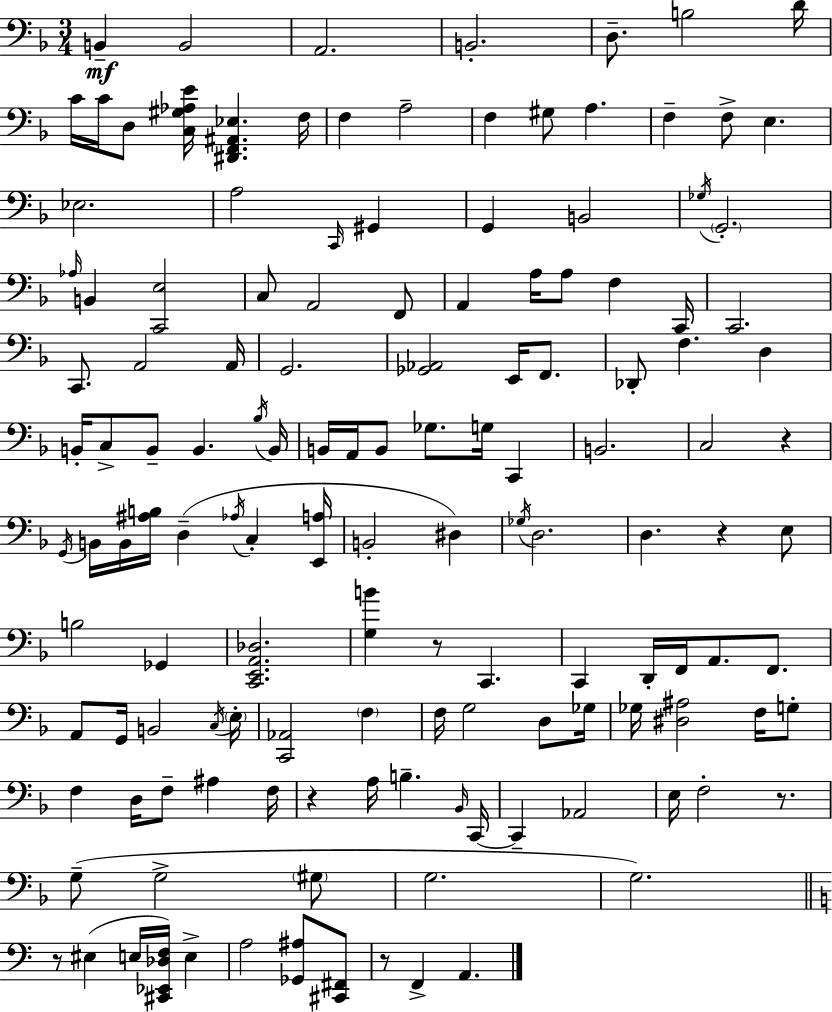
B2/q B2/h A2/h. B2/h. D3/e. B3/h D4/s C4/s C4/s D3/e [C3,G#3,Ab3,E4]/s [D#2,F2,A#2,Eb3]/q. F3/s F3/q A3/h F3/q G#3/e A3/q. F3/q F3/e E3/q. Eb3/h. A3/h {C2/s} G#2/q G2/q B2/h {Gb3/s} G2/h. {Ab3/s} B2/q [C2,E3]/h C3/e A2/h F2/e A2/q A3/s A3/e F3/q C2/s C2/h. C2/e. A2/h A2/s G2/h. [Gb2,Ab2]/h E2/s F2/e. Db2/e F3/q. D3/q B2/s C3/e B2/e B2/q. {Bb3/s} B2/s B2/s A2/s B2/e Gb3/e. G3/s C2/q B2/h. C3/h R/q {G2/s} B2/s B2/s [A#3,B3]/s D3/q {Ab3/s} C3/q [E2,A3]/s B2/h D#3/q {Gb3/s} D3/h. D3/q. R/q E3/e B3/h Gb2/q [C2,E2,A2,Db3]/h. [G3,B4]/q R/e C2/q. C2/q D2/s F2/s A2/e. F2/e. A2/e G2/s B2/h {C3/s} E3/s [C2,Ab2]/h F3/q F3/s G3/h D3/e Gb3/s Gb3/s [D#3,A#3]/h F3/s G3/e F3/q D3/s F3/e A#3/q F3/s R/q A3/s B3/q. {Bb2/s} C2/s C2/q Ab2/h E3/s F3/h R/e. G3/e G3/h G#3/e G3/h. G3/h. R/e E#3/q E3/s [C#2,Eb2,Db3,F3]/s E3/q A3/h [Gb2,A#3]/e [C#2,F#2]/e R/e F2/q A2/q.